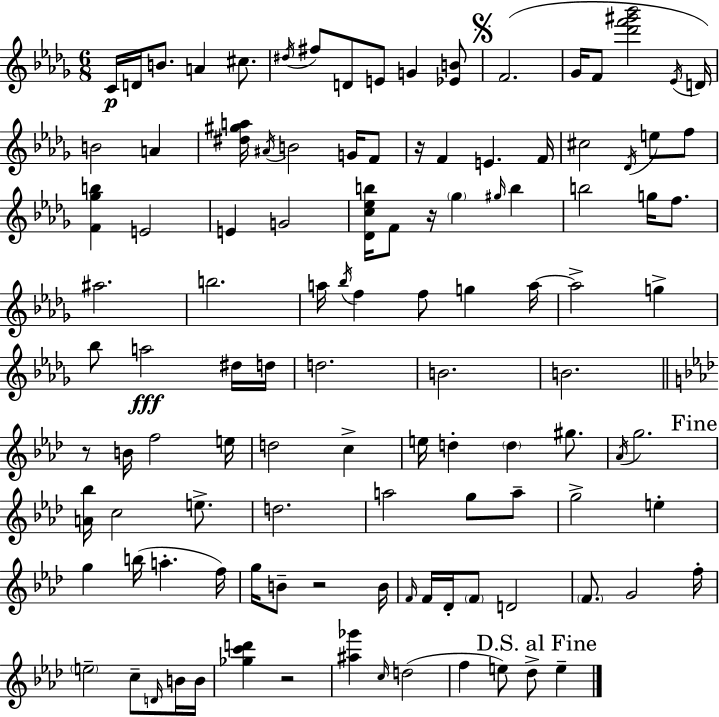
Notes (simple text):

C4/s D4/s B4/e. A4/q C#5/e. {D#5/s} F#5/e D4/e E4/e G4/q [Eb4,B4]/e F4/h. Gb4/s F4/e [Db6,F6,G#6,Bb6]/h {Eb4/s} D4/s B4/h A4/q [D#5,G#5,A5]/s {A#4/s} B4/h G4/s F4/e R/s F4/q E4/q. F4/s C#5/h {Db4/s} E5/e F5/e [F4,Gb5,B5]/q E4/h E4/q G4/h [Db4,C5,Eb5,B5]/s F4/e R/s Gb5/q {G#5/s} B5/q B5/h G5/s F5/e. A#5/h. B5/h. A5/s {Bb5/s} F5/q F5/e G5/q A5/s A5/h G5/q Bb5/e A5/h D#5/s D5/s D5/h. B4/h. B4/h. R/e B4/s F5/h E5/s D5/h C5/q E5/s D5/q D5/q G#5/e. {Ab4/s} G5/h. [A4,Bb5]/s C5/h E5/e. D5/h. A5/h G5/e A5/e G5/h E5/q G5/q B5/s A5/q. F5/s G5/s B4/e R/h B4/s {F4/s} F4/s Db4/s F4/e D4/h F4/e. G4/h F5/s E5/h C5/e {D4/s} B4/s B4/s [Gb5,C6,D6]/q R/h [A#5,Gb6]/q {C5/s} D5/h F5/q E5/e Db5/e E5/q